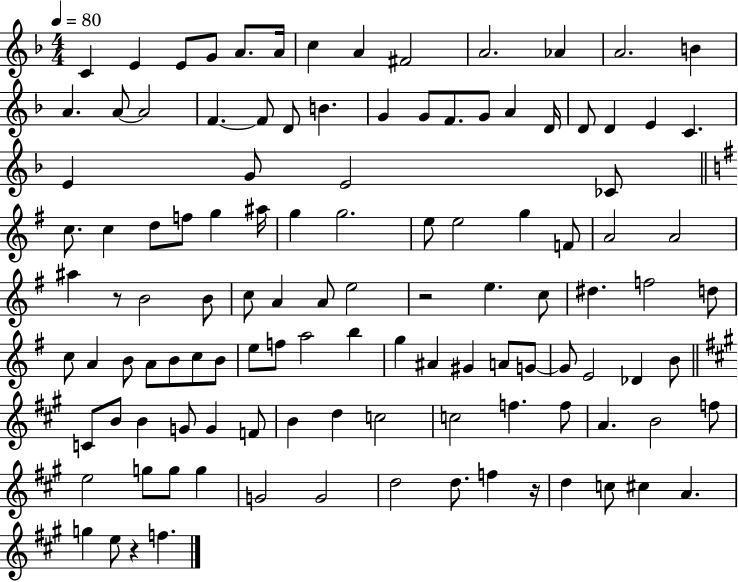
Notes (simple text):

C4/q E4/q E4/e G4/e A4/e. A4/s C5/q A4/q F#4/h A4/h. Ab4/q A4/h. B4/q A4/q. A4/e A4/h F4/q. F4/e D4/e B4/q. G4/q G4/e F4/e. G4/e A4/q D4/s D4/e D4/q E4/q C4/q. E4/q G4/e E4/h Cb4/e C5/e. C5/q D5/e F5/e G5/q A#5/s G5/q G5/h. E5/e E5/h G5/q F4/e A4/h A4/h A#5/q R/e B4/h B4/e C5/e A4/q A4/e E5/h R/h E5/q. C5/e D#5/q. F5/h D5/e C5/e A4/q B4/e A4/e B4/e C5/e B4/e E5/e F5/e A5/h B5/q G5/q A#4/q G#4/q A4/e G4/e G4/e E4/h Db4/q B4/e C4/e B4/e B4/q G4/e G4/q F4/e B4/q D5/q C5/h C5/h F5/q. F5/e A4/q. B4/h F5/e E5/h G5/e G5/e G5/q G4/h G4/h D5/h D5/e. F5/q R/s D5/q C5/e C#5/q A4/q. G5/q E5/e R/q F5/q.